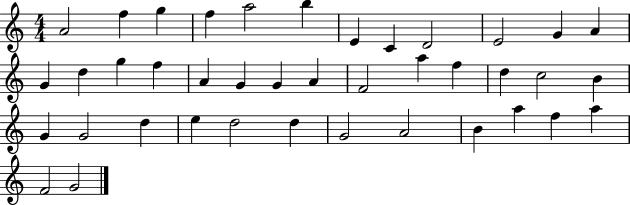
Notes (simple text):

A4/h F5/q G5/q F5/q A5/h B5/q E4/q C4/q D4/h E4/h G4/q A4/q G4/q D5/q G5/q F5/q A4/q G4/q G4/q A4/q F4/h A5/q F5/q D5/q C5/h B4/q G4/q G4/h D5/q E5/q D5/h D5/q G4/h A4/h B4/q A5/q F5/q A5/q F4/h G4/h